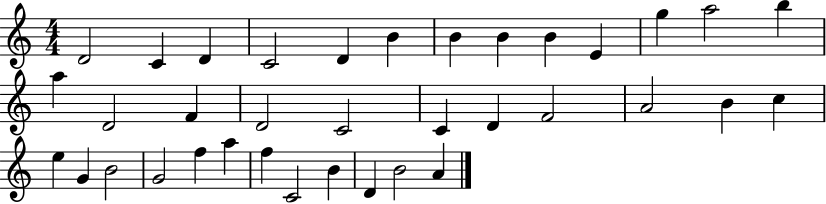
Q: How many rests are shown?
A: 0